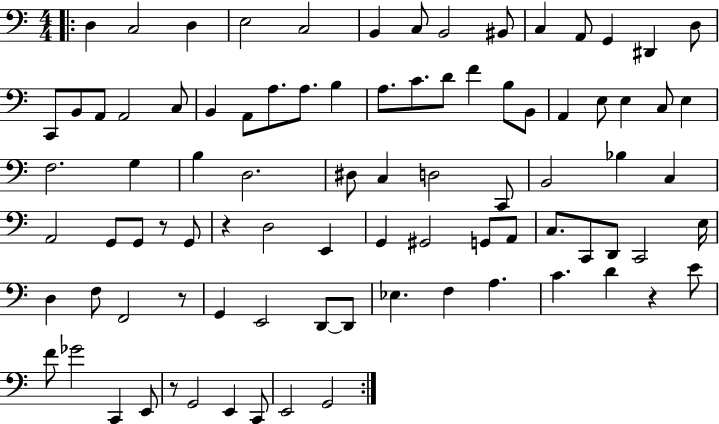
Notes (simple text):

D3/q C3/h D3/q E3/h C3/h B2/q C3/e B2/h B#2/e C3/q A2/e G2/q D#2/q D3/e C2/e B2/e A2/e A2/h C3/e B2/q A2/e A3/e. A3/e. B3/q A3/e. C4/e. D4/e F4/q B3/e B2/e A2/q E3/e E3/q C3/e E3/q F3/h. G3/q B3/q D3/h. D#3/e C3/q D3/h C2/e B2/h Bb3/q C3/q A2/h G2/e G2/e R/e G2/e R/q D3/h E2/q G2/q G#2/h G2/e A2/e C3/e. C2/e D2/e C2/h E3/s D3/q F3/e F2/h R/e G2/q E2/h D2/e D2/e Eb3/q. F3/q A3/q. C4/q. D4/q R/q E4/e F4/e Gb4/h C2/q E2/e R/e G2/h E2/q C2/e E2/h G2/h